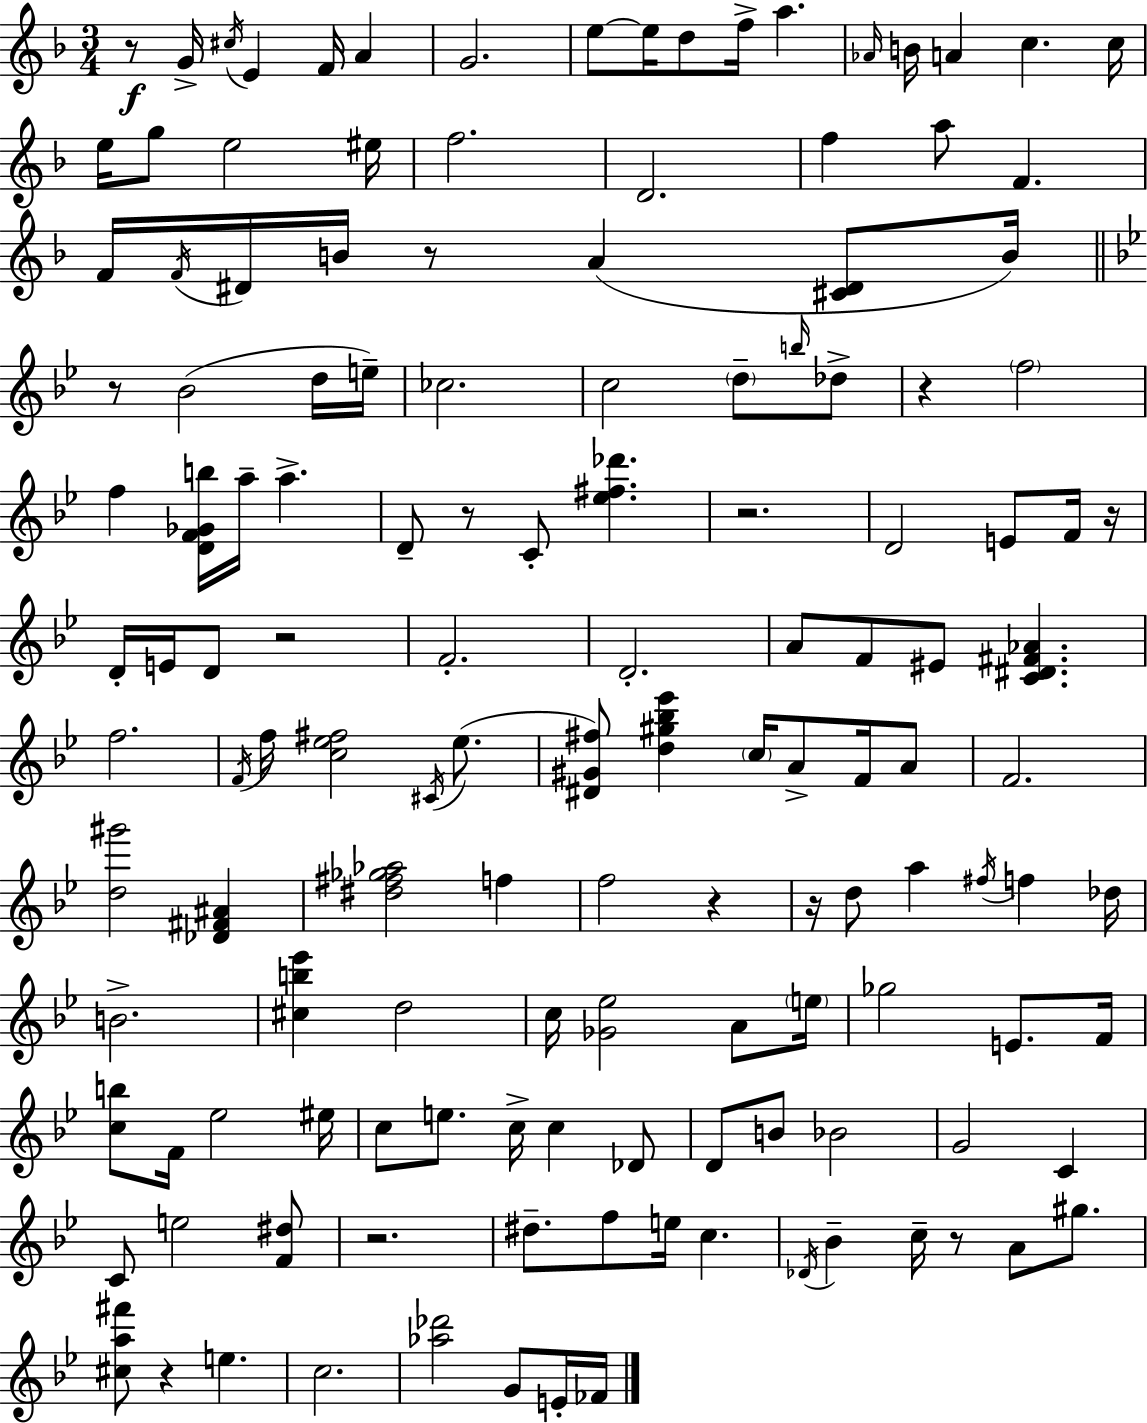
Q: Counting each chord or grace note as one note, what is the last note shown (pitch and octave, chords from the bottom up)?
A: Fb4